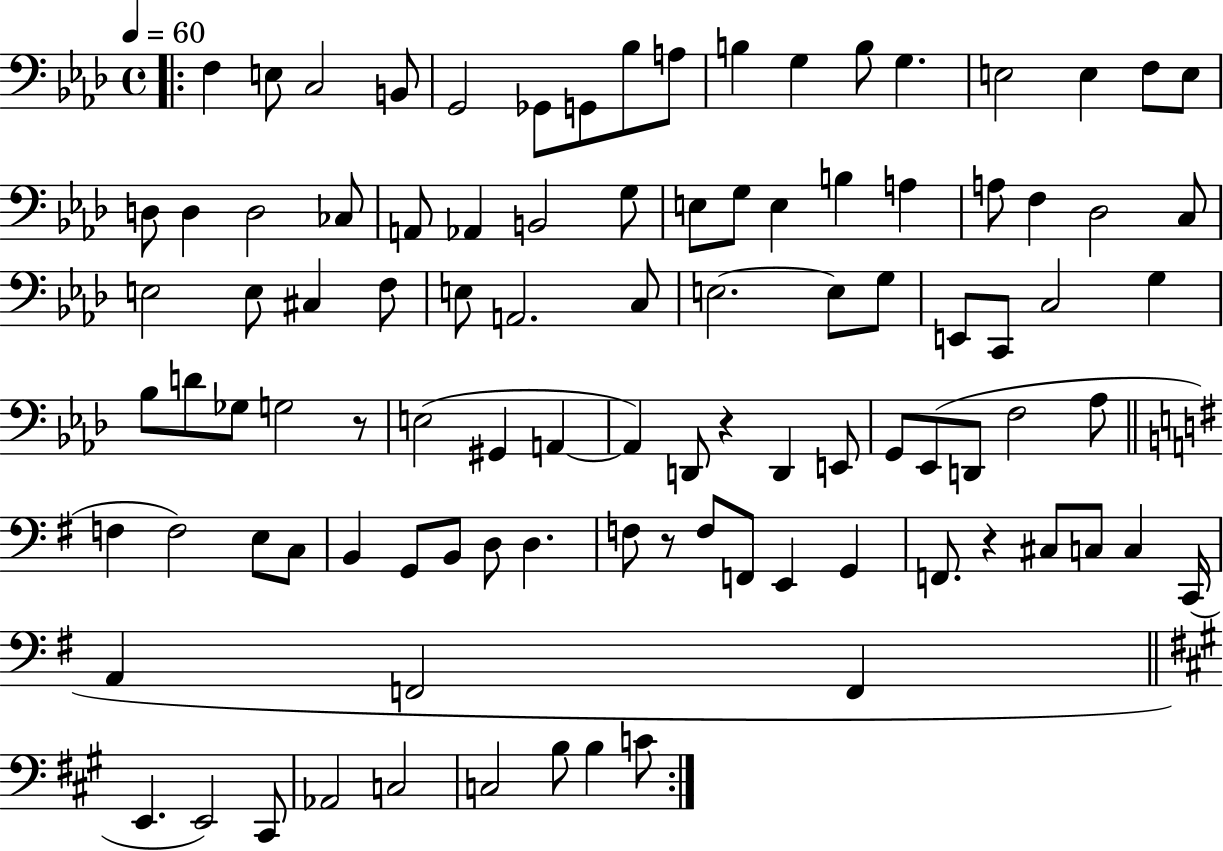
{
  \clef bass
  \time 4/4
  \defaultTimeSignature
  \key aes \major
  \tempo 4 = 60
  \repeat volta 2 { \bar ".|:" f4 e8 c2 b,8 | g,2 ges,8 g,8 bes8 a8 | b4 g4 b8 g4. | e2 e4 f8 e8 | \break d8 d4 d2 ces8 | a,8 aes,4 b,2 g8 | e8 g8 e4 b4 a4 | a8 f4 des2 c8 | \break e2 e8 cis4 f8 | e8 a,2. c8 | e2.~ e8 g8 | e,8 c,8 c2 g4 | \break bes8 d'8 ges8 g2 r8 | e2( gis,4 a,4~ | a,4) d,8 r4 d,4 e,8 | g,8 ees,8( d,8 f2 aes8 | \break \bar "||" \break \key g \major f4 f2) e8 c8 | b,4 g,8 b,8 d8 d4. | f8 r8 f8 f,8 e,4 g,4 | f,8. r4 cis8 c8 c4 c,16( | \break a,4 f,2 f,4 | \bar "||" \break \key a \major e,4. e,2) cis,8 | aes,2 c2 | c2 b8 b4 c'8 | }
}